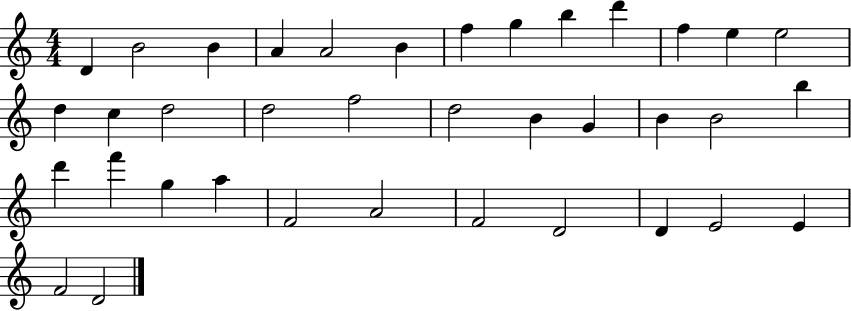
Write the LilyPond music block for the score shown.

{
  \clef treble
  \numericTimeSignature
  \time 4/4
  \key c \major
  d'4 b'2 b'4 | a'4 a'2 b'4 | f''4 g''4 b''4 d'''4 | f''4 e''4 e''2 | \break d''4 c''4 d''2 | d''2 f''2 | d''2 b'4 g'4 | b'4 b'2 b''4 | \break d'''4 f'''4 g''4 a''4 | f'2 a'2 | f'2 d'2 | d'4 e'2 e'4 | \break f'2 d'2 | \bar "|."
}